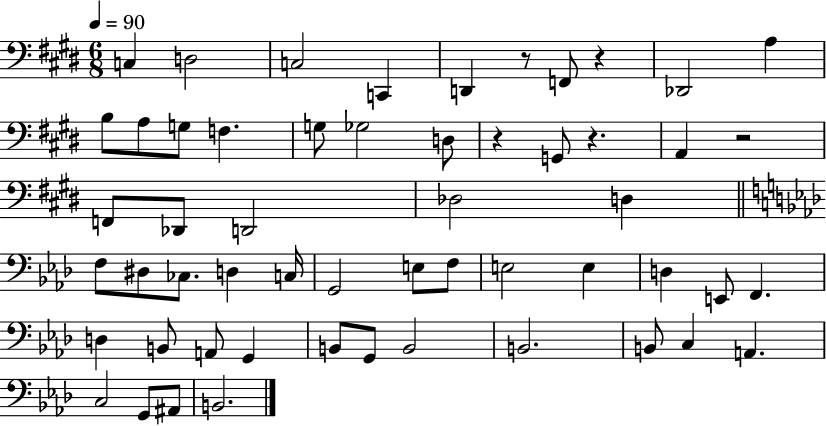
{
  \clef bass
  \numericTimeSignature
  \time 6/8
  \key e \major
  \tempo 4 = 90
  c4 d2 | c2 c,4 | d,4 r8 f,8 r4 | des,2 a4 | \break b8 a8 g8 f4. | g8 ges2 d8 | r4 g,8 r4. | a,4 r2 | \break f,8 des,8 d,2 | des2 d4 | \bar "||" \break \key aes \major f8 dis8 ces8. d4 c16 | g,2 e8 f8 | e2 e4 | d4 e,8 f,4. | \break d4 b,8 a,8 g,4 | b,8 g,8 b,2 | b,2. | b,8 c4 a,4. | \break c2 g,8 ais,8 | b,2. | \bar "|."
}